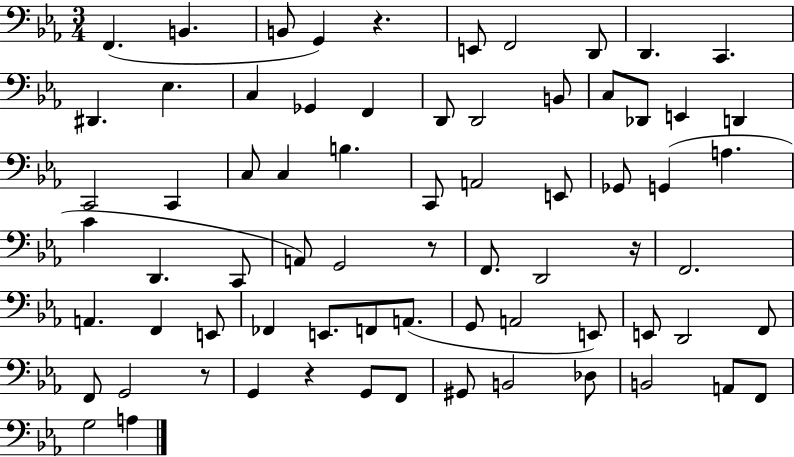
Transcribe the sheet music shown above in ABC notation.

X:1
T:
M:3/4
L:1/8
K:Eb clef=bass
(F,,3 =B,,3 | =B,, G,,2) z3 | =E,, F,,4 D,, | D,,3 C,,3 |
^D,,3 E,3 | C,2 _G,,2 F,,2 | D,, D,,4 =B,, | C, _D,, =E,,2 =D,,2 |
C,,4 C,,2 | C, C,2 =B,3 | C,, =A,,4 =E,, | _G,, (=G,,2 =A,3 |
C2 D,,3 C,, | =A,,) G,,4 z | F,,3/2 D,,4 z/2 | F,,6 |
=A,,3 F,,2 =E,, | _F,,2 =E,,3/2 =F,, (=A,,3/2 | G,, =A,,4 =E,,) | =E,, D,,4 F,, |
F,, G,,4 z | G,,2 z2 G,, F,, | ^G,, =B,,4 _D, | =B,,4 =A,, F,, |
G,4 =A,2 |]